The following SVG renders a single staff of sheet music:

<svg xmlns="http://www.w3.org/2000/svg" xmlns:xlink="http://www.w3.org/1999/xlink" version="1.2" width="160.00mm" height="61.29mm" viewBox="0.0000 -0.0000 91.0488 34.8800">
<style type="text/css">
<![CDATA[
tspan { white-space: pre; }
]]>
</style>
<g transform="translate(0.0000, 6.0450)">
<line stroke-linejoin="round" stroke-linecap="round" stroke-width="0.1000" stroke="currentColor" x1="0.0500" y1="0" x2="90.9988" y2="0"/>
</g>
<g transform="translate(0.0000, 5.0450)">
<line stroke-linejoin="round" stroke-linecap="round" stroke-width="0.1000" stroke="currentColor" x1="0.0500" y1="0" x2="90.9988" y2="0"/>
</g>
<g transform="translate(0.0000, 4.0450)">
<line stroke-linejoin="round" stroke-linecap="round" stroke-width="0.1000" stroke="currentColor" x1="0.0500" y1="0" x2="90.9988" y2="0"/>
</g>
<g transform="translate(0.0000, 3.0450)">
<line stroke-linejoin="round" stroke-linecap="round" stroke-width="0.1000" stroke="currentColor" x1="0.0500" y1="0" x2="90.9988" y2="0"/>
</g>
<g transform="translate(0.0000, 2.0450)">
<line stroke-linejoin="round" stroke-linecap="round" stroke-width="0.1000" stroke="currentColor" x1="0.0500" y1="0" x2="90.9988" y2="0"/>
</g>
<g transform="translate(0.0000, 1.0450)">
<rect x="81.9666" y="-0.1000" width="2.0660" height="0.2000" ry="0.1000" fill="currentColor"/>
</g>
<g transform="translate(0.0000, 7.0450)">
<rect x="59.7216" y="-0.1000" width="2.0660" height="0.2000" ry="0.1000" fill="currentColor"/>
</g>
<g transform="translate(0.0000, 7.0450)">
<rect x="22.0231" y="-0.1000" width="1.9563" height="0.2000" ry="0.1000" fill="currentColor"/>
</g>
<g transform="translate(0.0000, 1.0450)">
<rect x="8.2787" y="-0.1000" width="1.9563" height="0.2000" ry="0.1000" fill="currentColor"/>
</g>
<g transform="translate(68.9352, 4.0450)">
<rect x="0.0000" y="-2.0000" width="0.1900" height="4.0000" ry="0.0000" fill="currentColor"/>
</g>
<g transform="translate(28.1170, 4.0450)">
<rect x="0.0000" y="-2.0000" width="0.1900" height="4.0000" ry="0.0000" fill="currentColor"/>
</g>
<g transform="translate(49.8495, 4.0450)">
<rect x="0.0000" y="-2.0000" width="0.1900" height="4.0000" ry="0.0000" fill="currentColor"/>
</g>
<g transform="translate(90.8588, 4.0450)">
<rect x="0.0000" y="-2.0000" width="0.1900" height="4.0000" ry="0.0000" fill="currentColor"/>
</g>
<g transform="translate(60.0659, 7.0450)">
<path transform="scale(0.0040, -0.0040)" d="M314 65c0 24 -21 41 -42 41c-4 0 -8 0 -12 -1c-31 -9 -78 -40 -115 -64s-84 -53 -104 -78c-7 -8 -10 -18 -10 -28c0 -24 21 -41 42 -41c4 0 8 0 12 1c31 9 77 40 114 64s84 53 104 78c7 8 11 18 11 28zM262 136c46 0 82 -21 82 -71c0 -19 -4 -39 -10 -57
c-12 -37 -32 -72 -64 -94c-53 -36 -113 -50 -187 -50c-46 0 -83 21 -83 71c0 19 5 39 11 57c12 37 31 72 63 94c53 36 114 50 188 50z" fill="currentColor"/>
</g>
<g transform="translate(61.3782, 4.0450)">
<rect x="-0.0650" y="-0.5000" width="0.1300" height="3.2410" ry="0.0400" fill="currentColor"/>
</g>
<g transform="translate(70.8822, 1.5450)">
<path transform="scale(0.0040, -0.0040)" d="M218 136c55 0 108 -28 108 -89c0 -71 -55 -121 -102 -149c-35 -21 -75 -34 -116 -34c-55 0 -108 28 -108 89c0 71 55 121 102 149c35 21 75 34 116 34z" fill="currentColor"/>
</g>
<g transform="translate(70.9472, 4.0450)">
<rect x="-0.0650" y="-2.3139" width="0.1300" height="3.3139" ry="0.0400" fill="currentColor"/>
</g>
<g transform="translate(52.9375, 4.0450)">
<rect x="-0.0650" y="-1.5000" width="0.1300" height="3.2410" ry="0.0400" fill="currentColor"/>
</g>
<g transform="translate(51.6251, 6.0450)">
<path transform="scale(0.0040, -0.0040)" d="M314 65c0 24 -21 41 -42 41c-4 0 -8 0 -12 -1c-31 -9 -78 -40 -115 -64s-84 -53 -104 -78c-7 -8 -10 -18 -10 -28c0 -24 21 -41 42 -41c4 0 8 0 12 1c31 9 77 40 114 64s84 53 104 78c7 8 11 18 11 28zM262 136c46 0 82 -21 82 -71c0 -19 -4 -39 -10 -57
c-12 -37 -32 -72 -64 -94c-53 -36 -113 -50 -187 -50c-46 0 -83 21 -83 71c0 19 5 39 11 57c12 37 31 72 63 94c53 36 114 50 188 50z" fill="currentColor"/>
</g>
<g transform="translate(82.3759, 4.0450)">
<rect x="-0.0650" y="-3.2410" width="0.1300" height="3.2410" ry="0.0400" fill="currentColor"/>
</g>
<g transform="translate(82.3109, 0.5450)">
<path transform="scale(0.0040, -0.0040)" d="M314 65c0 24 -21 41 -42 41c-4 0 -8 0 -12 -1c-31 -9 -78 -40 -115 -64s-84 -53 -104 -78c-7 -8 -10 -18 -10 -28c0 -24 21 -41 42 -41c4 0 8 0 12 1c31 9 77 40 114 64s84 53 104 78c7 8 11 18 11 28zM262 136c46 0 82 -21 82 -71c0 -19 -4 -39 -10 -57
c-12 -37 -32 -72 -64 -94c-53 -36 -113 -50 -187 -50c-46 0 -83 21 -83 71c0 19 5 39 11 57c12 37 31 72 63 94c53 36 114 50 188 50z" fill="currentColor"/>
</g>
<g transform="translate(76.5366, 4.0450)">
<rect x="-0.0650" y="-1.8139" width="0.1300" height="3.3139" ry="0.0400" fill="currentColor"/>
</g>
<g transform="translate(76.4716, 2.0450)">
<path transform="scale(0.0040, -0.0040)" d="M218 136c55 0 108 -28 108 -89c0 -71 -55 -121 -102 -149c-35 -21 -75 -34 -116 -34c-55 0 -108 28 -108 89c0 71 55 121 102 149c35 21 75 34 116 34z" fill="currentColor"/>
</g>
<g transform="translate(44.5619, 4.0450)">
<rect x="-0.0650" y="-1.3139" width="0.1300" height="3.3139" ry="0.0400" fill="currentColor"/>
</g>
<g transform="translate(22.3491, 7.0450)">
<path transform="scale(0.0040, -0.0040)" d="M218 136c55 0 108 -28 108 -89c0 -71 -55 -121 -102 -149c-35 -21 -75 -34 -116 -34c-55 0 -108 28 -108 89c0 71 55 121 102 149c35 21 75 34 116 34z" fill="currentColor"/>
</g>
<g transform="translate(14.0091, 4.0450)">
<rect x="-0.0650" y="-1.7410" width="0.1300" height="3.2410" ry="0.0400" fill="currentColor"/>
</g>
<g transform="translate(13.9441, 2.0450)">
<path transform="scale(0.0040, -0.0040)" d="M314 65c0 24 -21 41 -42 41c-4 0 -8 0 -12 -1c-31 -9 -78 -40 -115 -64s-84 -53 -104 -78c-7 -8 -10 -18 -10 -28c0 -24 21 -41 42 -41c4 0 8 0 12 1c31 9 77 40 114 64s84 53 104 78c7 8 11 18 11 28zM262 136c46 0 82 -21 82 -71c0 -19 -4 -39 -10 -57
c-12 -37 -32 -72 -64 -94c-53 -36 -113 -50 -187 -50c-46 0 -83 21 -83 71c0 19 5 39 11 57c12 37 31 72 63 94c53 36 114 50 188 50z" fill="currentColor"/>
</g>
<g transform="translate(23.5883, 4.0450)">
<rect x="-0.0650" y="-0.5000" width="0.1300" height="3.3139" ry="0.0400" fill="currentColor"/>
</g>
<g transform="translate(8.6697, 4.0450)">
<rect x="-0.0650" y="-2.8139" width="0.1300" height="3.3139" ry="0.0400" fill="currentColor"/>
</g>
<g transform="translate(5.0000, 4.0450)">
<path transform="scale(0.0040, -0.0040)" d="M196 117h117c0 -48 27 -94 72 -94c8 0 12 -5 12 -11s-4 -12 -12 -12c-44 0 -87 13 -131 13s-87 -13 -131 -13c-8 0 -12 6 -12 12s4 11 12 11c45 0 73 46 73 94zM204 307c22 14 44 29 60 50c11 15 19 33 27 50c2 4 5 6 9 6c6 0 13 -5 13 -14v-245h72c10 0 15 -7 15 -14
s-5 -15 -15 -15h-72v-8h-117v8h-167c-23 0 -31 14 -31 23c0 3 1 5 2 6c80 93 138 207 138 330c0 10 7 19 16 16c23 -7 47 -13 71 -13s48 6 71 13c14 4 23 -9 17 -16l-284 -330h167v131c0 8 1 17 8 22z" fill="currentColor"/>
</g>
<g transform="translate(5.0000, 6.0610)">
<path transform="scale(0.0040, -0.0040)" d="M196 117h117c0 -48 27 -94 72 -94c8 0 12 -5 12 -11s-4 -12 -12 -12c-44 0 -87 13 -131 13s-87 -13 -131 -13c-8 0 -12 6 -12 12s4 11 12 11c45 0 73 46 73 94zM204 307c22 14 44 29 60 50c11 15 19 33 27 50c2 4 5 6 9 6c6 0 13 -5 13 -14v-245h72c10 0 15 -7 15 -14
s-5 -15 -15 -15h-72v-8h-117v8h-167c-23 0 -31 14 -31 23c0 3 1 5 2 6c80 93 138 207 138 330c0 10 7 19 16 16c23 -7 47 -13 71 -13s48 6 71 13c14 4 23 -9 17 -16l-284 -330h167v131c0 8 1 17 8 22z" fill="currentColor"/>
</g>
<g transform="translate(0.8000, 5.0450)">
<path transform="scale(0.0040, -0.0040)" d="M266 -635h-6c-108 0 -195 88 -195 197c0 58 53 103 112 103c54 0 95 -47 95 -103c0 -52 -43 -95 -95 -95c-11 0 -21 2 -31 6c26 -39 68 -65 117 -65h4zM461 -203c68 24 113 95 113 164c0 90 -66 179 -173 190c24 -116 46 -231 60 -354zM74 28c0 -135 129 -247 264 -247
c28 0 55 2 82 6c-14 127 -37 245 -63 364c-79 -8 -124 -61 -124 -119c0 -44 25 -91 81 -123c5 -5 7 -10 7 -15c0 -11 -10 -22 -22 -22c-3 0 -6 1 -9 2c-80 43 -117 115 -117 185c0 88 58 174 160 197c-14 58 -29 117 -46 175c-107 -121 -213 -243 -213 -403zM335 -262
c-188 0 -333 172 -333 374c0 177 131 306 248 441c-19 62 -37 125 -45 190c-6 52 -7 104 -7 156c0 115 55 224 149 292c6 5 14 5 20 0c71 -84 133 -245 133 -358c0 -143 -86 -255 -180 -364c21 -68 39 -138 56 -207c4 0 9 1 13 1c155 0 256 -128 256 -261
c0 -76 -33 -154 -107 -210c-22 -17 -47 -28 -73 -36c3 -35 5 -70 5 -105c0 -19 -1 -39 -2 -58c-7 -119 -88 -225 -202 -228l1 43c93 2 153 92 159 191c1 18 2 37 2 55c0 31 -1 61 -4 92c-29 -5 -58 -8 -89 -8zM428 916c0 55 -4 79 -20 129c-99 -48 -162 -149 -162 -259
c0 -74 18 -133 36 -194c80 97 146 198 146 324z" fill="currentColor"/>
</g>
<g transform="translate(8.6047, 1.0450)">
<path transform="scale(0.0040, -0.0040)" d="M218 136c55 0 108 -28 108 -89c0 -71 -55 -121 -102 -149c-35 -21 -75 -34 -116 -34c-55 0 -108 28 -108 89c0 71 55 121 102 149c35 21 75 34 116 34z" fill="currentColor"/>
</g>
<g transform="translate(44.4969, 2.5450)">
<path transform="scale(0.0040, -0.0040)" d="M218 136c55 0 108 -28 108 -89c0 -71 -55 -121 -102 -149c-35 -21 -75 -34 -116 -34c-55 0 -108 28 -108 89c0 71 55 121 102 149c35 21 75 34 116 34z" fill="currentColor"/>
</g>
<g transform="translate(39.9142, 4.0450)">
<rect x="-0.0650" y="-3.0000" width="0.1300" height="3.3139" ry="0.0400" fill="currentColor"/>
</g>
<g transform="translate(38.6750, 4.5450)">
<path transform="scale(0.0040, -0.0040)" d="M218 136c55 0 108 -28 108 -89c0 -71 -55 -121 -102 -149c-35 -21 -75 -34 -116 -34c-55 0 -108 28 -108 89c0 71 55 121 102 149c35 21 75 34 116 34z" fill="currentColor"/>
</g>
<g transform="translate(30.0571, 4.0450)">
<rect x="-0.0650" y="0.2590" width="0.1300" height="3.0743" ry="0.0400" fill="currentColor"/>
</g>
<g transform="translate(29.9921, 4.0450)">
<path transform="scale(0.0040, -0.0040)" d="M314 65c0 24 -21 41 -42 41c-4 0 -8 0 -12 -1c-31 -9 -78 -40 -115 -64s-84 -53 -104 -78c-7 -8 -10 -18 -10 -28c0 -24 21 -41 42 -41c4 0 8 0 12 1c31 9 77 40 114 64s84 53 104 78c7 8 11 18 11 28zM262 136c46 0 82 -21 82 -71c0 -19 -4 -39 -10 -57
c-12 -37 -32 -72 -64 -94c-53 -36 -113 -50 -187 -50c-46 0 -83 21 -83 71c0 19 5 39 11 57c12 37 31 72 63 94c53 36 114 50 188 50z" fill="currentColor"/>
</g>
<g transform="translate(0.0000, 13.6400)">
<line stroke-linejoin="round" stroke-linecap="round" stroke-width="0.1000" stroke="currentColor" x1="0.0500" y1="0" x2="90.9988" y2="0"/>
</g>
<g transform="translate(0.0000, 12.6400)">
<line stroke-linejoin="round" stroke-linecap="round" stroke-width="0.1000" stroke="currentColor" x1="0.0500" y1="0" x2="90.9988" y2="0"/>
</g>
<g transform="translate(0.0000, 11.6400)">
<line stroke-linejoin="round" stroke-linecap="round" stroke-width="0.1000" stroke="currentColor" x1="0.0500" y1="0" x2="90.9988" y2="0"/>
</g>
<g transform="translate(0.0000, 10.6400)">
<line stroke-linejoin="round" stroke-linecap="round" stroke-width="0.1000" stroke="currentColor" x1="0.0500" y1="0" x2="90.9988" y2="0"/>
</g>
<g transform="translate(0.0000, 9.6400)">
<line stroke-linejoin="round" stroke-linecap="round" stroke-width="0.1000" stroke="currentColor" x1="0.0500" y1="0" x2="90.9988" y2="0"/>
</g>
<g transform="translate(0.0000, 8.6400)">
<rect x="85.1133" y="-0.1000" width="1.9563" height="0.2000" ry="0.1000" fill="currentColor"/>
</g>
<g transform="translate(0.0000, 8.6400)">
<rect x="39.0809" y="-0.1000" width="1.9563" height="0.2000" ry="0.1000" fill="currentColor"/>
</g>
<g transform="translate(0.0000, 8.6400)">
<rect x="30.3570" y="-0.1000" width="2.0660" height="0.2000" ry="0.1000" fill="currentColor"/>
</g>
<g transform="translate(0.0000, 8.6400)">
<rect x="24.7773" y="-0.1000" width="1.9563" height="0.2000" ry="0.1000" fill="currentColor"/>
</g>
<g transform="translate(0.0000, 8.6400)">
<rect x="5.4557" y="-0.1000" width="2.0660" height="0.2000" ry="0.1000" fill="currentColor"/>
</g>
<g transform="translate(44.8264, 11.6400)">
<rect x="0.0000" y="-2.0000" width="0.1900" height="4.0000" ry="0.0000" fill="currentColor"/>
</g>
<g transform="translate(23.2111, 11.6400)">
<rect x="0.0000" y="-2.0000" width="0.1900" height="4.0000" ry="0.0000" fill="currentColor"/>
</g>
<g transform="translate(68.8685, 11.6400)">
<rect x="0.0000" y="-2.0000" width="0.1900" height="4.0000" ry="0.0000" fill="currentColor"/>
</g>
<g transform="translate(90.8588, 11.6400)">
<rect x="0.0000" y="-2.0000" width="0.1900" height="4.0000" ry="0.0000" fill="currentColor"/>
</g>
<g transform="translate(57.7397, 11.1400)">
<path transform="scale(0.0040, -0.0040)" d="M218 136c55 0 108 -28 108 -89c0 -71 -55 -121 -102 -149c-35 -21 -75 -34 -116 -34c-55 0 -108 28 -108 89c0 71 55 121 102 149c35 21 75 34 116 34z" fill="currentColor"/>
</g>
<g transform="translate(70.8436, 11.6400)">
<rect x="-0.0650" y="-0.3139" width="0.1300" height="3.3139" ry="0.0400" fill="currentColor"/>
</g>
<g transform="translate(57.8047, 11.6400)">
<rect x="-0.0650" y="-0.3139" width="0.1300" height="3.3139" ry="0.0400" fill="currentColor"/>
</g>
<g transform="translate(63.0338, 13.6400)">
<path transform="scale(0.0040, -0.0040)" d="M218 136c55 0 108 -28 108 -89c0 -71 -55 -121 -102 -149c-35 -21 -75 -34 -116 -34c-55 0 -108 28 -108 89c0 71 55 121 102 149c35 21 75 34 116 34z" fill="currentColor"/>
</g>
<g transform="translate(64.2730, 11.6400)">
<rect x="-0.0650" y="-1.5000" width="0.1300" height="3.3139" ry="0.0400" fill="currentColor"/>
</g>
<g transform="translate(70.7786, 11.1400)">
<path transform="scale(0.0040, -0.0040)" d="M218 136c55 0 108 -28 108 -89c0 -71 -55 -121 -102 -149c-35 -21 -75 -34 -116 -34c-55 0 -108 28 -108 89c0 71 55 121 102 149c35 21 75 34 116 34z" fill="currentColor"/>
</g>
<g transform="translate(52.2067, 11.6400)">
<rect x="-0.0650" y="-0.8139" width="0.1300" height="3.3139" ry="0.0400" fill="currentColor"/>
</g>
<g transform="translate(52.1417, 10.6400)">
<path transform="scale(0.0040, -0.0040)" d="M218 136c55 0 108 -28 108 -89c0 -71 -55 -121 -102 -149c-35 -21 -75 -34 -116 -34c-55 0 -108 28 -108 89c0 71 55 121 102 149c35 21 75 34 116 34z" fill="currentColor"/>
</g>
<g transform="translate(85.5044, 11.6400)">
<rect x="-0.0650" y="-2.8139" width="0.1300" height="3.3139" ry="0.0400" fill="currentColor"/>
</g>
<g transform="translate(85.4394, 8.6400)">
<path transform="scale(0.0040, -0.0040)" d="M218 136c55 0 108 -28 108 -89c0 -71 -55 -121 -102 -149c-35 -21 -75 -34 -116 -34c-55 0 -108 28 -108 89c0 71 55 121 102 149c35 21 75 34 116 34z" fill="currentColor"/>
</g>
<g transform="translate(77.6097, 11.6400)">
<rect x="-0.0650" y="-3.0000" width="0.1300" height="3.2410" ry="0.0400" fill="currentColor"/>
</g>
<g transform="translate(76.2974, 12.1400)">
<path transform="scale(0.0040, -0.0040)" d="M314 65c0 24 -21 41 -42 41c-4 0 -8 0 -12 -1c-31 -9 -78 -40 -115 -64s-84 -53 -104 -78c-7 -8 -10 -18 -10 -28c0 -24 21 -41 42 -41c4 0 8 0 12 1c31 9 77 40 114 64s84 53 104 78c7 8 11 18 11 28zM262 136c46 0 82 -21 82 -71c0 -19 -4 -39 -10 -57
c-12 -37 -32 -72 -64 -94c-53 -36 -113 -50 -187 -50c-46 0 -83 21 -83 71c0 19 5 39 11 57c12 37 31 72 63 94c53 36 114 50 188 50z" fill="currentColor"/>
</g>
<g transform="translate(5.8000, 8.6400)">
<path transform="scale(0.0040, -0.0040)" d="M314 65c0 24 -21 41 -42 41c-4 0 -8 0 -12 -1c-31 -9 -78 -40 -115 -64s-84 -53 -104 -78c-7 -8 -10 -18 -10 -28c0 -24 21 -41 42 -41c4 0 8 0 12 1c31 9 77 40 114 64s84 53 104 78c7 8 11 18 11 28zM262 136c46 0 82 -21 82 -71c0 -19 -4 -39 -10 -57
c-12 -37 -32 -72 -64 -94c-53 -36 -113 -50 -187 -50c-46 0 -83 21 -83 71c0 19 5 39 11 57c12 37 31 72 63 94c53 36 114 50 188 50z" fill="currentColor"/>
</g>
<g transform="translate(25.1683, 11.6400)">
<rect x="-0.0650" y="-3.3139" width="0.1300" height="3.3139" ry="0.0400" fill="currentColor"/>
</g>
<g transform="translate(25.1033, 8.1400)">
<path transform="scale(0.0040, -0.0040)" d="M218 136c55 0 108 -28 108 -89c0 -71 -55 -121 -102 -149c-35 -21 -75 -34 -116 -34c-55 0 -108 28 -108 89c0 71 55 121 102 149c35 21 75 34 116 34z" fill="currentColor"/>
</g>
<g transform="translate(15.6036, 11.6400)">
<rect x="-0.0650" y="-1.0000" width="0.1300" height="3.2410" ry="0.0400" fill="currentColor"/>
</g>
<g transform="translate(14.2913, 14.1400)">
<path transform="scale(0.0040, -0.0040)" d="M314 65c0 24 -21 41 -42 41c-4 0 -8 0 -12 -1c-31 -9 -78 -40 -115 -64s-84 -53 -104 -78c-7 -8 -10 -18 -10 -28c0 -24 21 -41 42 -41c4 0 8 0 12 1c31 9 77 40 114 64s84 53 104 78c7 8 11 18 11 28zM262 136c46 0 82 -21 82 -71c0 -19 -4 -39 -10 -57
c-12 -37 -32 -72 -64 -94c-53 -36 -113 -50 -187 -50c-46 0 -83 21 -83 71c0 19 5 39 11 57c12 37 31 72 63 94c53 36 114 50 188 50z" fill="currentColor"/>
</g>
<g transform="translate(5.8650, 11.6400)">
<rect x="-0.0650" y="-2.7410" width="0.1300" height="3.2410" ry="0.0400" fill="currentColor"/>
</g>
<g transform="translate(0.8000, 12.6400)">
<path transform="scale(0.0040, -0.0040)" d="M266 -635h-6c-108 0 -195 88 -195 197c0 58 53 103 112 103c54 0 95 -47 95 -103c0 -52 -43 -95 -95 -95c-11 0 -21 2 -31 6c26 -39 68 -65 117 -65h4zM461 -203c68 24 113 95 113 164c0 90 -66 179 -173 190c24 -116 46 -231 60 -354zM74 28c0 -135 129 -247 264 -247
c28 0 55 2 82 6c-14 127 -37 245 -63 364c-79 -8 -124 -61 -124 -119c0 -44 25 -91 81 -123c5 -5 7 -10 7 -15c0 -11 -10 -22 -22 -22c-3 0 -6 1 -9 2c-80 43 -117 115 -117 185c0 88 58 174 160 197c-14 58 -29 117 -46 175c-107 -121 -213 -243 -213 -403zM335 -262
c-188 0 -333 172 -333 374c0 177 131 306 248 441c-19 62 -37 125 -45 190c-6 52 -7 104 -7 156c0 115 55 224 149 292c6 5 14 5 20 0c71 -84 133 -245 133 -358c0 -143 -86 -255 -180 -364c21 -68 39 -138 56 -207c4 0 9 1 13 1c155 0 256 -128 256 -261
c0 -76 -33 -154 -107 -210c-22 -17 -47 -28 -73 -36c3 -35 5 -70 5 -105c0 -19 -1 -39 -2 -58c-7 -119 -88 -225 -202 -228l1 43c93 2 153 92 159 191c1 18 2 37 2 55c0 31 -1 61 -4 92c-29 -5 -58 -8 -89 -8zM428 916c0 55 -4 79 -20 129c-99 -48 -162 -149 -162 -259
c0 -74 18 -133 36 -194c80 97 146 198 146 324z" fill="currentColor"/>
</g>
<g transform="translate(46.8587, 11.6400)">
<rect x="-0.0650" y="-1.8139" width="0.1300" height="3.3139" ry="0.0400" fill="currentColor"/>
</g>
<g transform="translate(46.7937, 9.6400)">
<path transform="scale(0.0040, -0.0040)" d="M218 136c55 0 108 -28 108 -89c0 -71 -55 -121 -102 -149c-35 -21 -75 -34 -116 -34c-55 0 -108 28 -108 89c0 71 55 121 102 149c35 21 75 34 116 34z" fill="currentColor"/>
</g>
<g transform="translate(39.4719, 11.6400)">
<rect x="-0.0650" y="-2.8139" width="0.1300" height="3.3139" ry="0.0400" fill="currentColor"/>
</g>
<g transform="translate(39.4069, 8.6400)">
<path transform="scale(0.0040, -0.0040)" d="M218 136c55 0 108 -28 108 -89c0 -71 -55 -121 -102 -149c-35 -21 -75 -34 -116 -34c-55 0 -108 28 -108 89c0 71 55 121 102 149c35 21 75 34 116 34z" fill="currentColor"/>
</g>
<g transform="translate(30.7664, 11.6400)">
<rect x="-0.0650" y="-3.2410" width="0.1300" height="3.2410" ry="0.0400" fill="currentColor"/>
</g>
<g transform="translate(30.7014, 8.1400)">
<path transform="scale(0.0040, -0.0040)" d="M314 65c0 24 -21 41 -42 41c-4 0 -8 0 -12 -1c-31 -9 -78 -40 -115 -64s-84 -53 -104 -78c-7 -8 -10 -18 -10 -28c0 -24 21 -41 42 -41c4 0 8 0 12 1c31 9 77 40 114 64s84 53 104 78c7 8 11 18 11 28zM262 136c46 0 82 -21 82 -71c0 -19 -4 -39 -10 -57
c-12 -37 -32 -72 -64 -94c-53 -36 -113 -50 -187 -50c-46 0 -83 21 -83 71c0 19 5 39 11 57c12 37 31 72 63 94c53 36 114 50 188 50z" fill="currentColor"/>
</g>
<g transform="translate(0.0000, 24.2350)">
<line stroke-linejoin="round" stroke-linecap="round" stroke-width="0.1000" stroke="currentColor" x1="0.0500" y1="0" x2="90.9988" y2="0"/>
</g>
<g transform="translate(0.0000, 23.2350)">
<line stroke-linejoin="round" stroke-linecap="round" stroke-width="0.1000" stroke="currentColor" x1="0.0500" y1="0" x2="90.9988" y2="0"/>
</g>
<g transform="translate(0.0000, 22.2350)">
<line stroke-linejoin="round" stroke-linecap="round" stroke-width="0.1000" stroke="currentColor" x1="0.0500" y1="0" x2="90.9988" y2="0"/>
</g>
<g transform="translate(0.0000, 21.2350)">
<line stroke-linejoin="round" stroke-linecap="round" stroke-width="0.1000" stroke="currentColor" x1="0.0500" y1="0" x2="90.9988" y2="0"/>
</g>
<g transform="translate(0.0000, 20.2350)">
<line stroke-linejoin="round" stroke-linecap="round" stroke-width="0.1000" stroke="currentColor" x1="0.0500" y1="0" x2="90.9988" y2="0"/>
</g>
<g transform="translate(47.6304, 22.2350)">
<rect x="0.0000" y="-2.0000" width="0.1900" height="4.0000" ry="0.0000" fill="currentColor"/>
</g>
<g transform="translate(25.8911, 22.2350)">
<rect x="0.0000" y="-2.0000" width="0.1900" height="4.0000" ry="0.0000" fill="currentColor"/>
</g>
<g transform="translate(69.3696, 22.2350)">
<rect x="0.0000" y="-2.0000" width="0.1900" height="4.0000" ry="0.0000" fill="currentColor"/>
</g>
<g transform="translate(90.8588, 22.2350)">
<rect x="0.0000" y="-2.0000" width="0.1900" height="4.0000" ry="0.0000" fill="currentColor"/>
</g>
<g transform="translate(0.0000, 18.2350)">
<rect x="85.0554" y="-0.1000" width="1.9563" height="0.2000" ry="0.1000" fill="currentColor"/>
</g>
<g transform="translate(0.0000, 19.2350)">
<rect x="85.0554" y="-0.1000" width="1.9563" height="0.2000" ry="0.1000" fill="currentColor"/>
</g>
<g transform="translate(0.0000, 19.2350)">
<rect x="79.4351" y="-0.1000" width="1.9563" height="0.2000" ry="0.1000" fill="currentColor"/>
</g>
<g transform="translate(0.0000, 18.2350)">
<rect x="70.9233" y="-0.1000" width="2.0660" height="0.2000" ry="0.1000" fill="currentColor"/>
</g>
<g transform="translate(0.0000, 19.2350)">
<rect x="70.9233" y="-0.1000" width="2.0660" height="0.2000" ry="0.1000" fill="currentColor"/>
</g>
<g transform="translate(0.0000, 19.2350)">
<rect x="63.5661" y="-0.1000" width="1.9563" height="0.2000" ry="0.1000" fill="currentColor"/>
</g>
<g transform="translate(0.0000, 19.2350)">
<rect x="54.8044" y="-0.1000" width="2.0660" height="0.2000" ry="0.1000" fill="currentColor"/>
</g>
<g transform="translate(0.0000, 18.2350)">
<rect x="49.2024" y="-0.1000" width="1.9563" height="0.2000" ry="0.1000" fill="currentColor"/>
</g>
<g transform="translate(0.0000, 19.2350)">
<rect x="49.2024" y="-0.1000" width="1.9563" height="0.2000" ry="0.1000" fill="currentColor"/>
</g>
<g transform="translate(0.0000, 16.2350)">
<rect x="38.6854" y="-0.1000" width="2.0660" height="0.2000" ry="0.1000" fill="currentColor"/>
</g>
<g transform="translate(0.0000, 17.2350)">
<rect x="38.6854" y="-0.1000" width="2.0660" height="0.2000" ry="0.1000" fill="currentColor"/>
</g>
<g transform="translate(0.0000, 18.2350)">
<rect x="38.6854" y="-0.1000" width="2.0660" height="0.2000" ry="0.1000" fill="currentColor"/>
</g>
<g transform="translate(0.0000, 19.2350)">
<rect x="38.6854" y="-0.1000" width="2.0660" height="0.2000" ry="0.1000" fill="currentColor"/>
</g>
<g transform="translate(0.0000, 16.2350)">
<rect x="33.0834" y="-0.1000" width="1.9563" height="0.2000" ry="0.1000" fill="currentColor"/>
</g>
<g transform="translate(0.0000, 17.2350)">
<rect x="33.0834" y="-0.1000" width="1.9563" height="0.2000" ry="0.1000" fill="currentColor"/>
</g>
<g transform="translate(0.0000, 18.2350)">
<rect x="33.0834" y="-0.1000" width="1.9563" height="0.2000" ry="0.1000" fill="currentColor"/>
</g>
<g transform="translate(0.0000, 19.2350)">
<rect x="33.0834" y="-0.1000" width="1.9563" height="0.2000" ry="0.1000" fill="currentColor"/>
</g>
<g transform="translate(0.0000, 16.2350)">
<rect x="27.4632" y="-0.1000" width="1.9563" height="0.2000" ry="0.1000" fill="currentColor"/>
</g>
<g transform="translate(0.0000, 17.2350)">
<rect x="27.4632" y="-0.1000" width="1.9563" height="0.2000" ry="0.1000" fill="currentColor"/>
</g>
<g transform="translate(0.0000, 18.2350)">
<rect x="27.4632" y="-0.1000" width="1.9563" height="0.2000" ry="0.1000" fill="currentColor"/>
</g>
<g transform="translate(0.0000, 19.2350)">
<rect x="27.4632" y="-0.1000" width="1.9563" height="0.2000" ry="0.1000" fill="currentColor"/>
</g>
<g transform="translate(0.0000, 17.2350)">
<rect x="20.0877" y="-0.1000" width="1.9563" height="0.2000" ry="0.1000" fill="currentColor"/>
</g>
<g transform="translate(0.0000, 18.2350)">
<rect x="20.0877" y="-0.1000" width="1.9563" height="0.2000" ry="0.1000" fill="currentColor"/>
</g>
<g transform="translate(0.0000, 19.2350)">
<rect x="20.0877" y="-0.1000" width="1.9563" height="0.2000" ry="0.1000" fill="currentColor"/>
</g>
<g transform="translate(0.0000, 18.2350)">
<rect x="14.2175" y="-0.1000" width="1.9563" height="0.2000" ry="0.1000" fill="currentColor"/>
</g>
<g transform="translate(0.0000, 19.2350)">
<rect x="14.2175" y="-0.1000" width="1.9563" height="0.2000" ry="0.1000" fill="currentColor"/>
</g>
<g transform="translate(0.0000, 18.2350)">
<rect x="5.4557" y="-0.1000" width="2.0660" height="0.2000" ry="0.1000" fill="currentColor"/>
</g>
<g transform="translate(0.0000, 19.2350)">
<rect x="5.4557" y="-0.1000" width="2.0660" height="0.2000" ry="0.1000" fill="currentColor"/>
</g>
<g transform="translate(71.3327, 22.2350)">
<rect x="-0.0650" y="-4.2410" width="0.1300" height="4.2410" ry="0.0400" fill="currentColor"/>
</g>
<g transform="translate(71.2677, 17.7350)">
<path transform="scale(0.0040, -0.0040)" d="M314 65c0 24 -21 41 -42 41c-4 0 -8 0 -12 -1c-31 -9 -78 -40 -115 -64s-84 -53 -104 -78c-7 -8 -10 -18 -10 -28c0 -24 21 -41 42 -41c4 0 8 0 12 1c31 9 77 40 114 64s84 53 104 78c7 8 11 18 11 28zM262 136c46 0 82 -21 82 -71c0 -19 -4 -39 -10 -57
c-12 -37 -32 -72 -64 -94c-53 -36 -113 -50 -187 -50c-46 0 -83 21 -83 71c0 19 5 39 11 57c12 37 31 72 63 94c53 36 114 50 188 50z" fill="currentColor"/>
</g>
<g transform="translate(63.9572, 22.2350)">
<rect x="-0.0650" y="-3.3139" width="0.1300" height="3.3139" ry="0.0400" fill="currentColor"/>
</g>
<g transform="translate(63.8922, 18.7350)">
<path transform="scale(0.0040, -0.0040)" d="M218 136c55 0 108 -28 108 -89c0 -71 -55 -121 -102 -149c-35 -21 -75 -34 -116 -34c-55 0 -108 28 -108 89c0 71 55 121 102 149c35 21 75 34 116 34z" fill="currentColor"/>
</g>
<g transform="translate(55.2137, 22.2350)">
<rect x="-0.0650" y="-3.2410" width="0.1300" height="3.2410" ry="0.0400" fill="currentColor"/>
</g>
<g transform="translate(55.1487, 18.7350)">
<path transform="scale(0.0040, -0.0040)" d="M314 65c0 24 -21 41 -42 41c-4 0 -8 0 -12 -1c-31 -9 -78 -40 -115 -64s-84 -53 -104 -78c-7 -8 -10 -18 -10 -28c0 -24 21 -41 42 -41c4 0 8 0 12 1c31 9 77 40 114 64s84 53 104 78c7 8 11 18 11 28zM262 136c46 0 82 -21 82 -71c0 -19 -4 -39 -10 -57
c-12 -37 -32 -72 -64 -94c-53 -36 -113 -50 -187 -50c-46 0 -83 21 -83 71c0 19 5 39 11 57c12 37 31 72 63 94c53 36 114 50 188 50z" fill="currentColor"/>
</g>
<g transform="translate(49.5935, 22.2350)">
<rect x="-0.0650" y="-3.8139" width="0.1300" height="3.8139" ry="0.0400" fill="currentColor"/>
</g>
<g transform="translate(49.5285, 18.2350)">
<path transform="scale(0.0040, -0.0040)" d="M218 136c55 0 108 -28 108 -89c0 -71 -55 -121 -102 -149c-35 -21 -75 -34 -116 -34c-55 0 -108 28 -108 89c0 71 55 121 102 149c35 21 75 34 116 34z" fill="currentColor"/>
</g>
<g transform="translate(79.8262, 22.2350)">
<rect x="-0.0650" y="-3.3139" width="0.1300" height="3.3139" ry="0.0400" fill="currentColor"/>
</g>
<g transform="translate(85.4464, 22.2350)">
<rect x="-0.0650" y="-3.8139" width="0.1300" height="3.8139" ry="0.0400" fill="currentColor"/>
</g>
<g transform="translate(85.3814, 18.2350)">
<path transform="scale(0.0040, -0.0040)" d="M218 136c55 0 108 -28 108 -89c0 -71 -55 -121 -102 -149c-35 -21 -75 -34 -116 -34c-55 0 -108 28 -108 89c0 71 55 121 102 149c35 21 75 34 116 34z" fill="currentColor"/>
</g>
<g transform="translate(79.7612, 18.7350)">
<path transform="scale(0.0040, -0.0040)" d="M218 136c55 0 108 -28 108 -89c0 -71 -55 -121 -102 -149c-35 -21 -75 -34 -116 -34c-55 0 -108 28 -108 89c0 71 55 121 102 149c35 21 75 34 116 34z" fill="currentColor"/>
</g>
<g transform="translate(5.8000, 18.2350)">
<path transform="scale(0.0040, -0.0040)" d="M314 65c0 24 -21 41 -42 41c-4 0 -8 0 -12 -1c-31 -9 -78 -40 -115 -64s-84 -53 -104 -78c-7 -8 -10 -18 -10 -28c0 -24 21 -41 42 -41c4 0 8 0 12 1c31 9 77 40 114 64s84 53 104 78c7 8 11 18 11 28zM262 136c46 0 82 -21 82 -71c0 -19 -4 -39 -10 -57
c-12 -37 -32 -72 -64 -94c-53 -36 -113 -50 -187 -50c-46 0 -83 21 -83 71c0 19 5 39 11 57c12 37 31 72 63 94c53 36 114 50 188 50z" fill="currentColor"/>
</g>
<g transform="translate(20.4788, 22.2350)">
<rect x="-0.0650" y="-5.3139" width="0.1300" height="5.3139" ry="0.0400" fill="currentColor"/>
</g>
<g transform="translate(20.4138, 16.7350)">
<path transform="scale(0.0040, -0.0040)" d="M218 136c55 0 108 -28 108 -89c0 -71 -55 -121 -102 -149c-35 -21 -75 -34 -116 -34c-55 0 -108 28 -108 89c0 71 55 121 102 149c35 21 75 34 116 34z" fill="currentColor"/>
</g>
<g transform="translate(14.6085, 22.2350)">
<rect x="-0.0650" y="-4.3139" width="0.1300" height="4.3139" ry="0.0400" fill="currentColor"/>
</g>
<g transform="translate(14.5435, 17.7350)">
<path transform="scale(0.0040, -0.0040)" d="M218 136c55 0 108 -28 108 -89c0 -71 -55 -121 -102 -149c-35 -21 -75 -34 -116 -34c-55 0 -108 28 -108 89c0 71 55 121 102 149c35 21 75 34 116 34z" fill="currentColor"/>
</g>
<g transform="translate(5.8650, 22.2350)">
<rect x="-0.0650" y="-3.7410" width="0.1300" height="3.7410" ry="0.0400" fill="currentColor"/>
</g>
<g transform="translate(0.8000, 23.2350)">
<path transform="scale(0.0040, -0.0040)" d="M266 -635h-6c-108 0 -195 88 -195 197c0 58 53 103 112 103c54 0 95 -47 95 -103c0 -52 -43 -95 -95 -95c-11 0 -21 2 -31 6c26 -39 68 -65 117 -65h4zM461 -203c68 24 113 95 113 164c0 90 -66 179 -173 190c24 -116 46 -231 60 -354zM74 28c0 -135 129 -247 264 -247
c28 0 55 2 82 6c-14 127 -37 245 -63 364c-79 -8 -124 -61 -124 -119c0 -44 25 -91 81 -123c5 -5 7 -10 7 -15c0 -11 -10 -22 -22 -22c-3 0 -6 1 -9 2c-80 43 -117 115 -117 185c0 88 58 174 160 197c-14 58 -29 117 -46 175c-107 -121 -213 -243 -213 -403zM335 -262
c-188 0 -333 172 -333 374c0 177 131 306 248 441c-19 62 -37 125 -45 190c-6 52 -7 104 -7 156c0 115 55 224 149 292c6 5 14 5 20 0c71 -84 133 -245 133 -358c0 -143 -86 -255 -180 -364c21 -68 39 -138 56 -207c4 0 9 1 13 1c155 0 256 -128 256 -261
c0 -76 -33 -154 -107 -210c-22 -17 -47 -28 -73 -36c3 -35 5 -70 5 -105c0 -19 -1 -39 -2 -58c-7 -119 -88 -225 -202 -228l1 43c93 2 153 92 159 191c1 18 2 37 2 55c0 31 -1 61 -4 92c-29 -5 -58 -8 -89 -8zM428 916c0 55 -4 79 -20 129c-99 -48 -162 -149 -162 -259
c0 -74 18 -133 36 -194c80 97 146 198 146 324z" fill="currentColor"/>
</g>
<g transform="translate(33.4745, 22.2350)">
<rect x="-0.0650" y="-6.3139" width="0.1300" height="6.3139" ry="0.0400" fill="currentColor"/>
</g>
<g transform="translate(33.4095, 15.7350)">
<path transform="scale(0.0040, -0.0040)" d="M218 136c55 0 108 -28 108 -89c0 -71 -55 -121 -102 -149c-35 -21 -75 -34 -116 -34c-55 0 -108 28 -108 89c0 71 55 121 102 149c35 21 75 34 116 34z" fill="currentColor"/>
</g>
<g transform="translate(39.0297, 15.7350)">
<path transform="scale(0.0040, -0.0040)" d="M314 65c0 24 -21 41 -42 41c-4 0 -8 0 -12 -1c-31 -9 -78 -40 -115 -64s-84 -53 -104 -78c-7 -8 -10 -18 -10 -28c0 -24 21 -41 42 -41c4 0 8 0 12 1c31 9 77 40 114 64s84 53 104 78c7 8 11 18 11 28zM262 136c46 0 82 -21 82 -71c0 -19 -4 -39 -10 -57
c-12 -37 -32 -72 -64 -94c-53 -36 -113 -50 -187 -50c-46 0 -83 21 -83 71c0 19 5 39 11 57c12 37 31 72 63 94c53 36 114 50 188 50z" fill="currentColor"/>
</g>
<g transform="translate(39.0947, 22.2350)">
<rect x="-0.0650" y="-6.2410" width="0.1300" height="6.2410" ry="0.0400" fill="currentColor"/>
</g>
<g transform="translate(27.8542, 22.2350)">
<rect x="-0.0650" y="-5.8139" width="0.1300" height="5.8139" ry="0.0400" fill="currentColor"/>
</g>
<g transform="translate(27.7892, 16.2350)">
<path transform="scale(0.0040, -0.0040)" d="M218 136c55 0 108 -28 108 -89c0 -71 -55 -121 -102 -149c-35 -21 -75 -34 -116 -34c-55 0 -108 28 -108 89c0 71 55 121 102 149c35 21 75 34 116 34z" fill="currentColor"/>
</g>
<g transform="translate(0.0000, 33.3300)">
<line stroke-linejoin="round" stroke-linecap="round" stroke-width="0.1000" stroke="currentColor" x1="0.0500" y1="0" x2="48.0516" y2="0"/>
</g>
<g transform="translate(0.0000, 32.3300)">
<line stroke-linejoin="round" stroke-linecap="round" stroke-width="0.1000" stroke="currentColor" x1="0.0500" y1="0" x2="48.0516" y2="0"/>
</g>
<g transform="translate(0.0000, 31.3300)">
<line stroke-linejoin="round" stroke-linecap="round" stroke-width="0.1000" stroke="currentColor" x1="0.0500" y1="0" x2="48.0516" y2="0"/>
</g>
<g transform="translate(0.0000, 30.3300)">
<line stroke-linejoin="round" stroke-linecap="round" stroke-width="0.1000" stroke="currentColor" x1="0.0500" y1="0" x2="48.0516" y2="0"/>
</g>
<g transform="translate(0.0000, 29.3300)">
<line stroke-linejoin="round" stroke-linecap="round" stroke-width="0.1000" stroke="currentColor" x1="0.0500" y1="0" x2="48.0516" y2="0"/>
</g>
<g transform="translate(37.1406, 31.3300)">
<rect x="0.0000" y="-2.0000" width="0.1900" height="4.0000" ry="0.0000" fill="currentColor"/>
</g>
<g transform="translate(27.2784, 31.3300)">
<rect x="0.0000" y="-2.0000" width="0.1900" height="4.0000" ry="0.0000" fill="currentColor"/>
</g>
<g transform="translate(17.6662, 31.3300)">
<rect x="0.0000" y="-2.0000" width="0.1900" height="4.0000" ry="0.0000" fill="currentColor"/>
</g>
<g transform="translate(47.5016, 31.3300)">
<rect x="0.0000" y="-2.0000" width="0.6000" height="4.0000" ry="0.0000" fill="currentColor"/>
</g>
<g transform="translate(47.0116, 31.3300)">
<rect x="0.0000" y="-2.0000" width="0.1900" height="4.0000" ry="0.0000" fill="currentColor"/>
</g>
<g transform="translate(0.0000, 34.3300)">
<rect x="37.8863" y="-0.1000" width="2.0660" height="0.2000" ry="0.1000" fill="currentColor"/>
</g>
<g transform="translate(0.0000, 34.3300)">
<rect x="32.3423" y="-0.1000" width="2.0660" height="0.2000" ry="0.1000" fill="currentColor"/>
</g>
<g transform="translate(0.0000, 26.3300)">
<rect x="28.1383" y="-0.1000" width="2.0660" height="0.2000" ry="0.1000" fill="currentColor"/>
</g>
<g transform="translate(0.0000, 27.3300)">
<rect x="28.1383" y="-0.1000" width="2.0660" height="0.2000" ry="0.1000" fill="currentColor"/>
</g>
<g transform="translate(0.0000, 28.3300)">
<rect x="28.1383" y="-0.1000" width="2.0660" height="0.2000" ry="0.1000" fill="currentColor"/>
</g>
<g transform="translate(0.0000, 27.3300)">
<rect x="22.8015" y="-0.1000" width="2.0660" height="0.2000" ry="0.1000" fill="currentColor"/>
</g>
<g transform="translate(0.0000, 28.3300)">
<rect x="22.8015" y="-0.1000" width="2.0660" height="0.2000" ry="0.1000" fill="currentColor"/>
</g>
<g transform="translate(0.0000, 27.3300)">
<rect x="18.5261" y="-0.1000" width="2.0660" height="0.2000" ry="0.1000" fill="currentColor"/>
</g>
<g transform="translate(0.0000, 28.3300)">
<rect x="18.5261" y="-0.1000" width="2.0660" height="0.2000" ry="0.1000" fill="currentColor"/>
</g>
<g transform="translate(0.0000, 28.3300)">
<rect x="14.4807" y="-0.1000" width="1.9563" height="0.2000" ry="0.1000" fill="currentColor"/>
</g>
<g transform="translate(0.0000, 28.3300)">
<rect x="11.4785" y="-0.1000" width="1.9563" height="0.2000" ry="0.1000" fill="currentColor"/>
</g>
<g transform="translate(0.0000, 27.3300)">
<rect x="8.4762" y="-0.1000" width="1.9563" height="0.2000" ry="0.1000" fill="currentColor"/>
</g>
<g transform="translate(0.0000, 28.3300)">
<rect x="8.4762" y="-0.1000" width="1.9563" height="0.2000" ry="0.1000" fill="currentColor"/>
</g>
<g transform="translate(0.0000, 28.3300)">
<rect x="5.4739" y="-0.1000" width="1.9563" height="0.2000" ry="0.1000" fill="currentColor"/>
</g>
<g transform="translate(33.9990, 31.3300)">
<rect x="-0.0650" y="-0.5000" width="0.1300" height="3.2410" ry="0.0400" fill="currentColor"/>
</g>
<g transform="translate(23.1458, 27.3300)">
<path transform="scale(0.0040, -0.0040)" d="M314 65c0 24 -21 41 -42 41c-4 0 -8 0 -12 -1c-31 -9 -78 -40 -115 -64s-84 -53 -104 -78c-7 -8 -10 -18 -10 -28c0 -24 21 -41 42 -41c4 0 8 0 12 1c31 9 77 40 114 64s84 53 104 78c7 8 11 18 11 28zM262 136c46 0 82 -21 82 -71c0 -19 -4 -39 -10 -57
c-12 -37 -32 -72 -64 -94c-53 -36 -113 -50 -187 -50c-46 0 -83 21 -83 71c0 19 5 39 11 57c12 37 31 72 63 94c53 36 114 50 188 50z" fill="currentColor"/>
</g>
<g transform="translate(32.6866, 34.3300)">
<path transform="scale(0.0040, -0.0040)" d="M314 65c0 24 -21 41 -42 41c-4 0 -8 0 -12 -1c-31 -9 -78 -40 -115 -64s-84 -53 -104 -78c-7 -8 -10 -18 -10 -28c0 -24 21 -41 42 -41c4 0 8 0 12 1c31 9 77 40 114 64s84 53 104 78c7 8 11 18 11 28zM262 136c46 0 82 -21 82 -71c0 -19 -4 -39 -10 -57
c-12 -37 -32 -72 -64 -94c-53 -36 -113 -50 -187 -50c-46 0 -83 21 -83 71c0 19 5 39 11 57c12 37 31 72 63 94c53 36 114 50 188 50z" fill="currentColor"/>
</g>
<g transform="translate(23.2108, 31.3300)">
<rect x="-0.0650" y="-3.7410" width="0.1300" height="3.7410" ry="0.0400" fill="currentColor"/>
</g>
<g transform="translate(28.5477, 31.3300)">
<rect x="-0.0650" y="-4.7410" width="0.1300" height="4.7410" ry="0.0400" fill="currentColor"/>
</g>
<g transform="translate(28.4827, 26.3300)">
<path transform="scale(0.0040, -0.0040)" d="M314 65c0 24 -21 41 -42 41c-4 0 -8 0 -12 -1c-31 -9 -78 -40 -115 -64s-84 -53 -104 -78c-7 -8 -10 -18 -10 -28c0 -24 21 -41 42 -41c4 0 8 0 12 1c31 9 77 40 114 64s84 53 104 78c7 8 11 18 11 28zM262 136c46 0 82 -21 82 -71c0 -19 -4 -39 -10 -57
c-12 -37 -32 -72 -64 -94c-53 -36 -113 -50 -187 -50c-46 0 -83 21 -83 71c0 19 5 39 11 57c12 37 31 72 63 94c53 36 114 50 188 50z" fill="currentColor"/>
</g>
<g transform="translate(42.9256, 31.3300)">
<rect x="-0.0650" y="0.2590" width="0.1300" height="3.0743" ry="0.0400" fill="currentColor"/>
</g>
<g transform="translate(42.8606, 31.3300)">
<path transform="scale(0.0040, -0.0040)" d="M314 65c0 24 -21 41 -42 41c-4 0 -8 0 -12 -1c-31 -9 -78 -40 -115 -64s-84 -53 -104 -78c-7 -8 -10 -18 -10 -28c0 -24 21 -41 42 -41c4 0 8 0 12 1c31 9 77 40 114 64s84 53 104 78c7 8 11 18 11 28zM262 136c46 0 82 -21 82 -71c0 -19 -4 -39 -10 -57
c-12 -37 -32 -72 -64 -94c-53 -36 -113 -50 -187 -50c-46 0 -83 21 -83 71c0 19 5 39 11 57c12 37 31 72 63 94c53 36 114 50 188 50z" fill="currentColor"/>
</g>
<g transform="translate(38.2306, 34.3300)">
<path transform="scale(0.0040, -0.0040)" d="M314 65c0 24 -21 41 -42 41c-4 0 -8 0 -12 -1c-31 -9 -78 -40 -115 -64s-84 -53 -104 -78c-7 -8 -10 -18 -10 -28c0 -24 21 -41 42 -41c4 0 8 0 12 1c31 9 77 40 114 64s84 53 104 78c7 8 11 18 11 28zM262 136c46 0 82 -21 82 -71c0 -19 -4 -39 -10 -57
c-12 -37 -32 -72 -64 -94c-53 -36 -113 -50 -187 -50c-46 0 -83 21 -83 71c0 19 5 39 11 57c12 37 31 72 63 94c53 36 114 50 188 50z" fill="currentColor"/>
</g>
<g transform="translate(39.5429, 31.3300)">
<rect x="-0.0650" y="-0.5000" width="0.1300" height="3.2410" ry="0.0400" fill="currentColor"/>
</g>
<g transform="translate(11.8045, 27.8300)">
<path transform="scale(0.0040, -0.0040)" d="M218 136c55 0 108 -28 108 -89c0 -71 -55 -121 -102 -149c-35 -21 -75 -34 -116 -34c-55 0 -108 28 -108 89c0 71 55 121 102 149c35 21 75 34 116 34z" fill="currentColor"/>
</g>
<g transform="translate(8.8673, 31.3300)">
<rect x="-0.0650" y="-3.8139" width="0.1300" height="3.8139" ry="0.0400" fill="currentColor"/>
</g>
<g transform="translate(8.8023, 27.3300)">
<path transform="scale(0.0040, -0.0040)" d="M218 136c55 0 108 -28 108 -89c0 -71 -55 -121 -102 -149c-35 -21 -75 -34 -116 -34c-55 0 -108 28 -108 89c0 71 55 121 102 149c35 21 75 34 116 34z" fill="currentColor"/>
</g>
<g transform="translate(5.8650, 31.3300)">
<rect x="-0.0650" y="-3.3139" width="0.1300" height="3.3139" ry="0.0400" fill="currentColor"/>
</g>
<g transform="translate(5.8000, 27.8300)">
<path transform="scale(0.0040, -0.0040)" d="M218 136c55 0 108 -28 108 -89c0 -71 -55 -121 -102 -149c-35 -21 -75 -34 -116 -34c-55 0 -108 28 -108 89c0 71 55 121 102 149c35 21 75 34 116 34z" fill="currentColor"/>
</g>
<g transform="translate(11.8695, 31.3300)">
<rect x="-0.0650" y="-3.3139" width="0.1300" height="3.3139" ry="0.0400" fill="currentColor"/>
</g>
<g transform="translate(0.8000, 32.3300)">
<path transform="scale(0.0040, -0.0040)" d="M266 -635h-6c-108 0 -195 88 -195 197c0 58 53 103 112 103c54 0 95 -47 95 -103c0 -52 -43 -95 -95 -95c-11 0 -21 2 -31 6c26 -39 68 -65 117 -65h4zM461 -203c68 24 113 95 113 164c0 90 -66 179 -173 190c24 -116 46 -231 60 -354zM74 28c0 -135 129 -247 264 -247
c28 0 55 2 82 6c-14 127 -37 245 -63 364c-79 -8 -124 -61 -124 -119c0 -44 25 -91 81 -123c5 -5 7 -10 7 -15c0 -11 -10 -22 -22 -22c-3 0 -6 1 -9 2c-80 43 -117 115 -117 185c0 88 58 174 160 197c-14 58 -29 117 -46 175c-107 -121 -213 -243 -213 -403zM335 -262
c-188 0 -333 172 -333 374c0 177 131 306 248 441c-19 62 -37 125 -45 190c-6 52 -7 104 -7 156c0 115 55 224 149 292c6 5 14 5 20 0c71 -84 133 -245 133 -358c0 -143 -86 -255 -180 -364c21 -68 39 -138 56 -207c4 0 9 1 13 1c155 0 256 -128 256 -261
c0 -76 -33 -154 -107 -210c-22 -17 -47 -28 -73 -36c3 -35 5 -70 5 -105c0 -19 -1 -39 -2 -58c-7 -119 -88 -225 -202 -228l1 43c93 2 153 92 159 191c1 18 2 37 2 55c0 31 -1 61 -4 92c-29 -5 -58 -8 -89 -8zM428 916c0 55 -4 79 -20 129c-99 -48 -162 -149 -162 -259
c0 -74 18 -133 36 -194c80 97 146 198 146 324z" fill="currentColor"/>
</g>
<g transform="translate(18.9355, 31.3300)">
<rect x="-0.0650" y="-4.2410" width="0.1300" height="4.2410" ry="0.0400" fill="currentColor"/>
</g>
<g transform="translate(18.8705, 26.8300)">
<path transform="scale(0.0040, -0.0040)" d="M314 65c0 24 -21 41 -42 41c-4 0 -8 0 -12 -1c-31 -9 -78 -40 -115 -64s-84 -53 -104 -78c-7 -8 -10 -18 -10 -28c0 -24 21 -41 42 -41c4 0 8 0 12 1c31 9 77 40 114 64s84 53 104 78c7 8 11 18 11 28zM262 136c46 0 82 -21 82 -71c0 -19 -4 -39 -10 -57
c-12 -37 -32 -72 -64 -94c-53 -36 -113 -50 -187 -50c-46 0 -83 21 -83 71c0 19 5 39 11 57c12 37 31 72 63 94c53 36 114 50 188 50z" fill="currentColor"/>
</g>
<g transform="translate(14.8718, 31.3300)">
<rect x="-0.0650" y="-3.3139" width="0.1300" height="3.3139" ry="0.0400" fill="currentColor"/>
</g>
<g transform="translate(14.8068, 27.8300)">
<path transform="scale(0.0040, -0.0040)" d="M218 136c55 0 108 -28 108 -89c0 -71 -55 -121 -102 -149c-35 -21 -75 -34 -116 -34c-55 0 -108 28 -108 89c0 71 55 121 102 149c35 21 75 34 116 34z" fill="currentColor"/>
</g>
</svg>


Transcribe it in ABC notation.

X:1
T:
M:4/4
L:1/8
K:C
a2 f4 C2 | B4 A2 e2 | E4 C4 | g2 f2 b4 |
a4 D4 | b2 b4 a2 | f2 d2 c2 E2 | c2 A4 a2 |
c'4 d'2 f'2 | g'2 a'2 a'4 | c'2 b4 b2 | d'4 b2 c'2 |
b2 c'2 b2 b2 | d'4 c'4 | e'4 C4 | C4 B4 |]